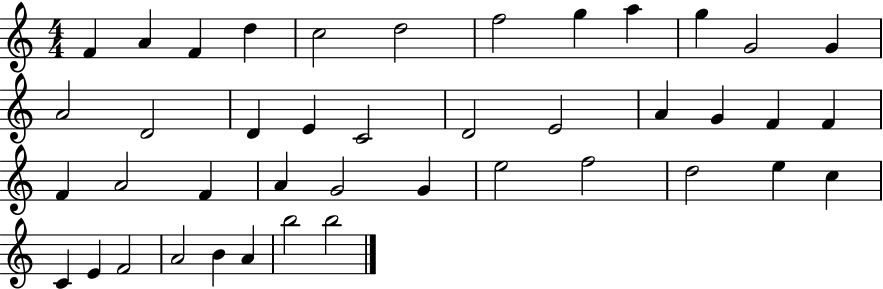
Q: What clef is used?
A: treble